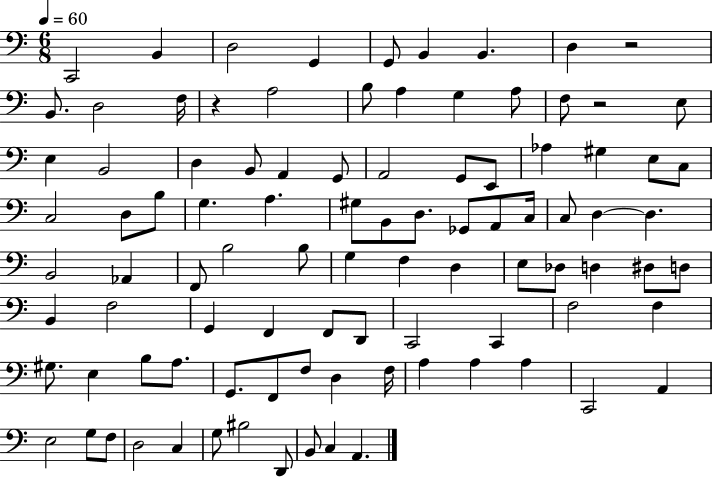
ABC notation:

X:1
T:
M:6/8
L:1/8
Q:1/4=60
K:C clef=bass
C,,4 B,,2 | D,4 G,,2 | G,, B,,2 B,,3 | D,2 z4 |
B,,3/2 D,4 F,/2 | z2 A,4 | B, A,2 G,2 A, | F, z4 E, |
E,2 B,,4 | D,2 B,, A,,2 G,, | A,,4 G,, E,, | _A,2 ^G,2 E, C, |
C,4 D, B, | G,3 A,3 | ^G, B,, D,3/2 _G,, A,, C,/2 | C, D,2- D,3 |
B,,4 _A,,2 | F,, B,4 B, | G,2 F,2 D,2 | E, _D, =D,2 ^D, =D, |
B,,2 F,4 | G,,2 F,,2 F,, D,, | C,,4 C,,2 | F,4 F,2 |
^G,3/2 E,2 B, A,3/2 | G,,3/2 F,, F, D,2 F,/2 | A,2 A,2 A,2 | C,,4 A,,2 |
E,4 G, F, | D,4 C,2 | G, ^B,4 D,, | B,, C,2 A,,3 |]